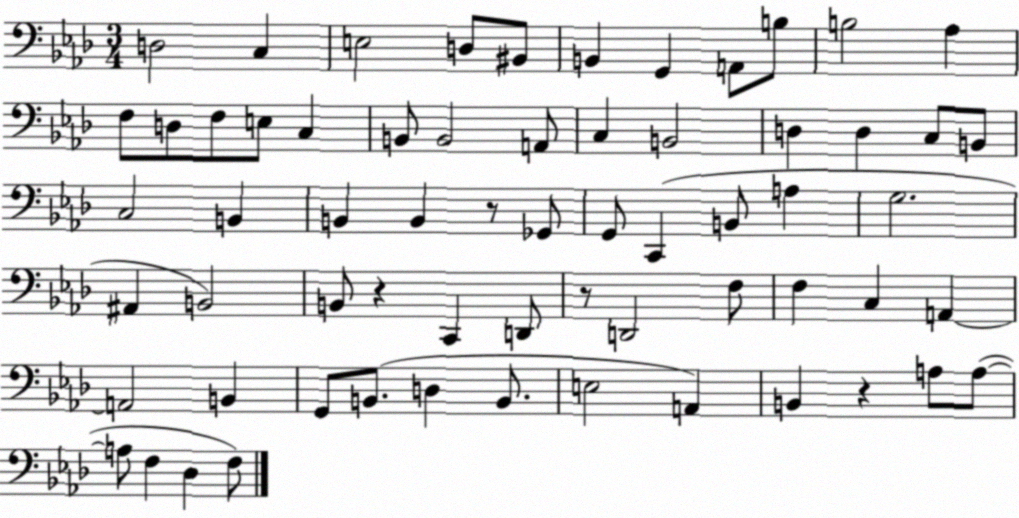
X:1
T:
M:3/4
L:1/8
K:Ab clef=bass
=D,4 C,2 | =E,4 =D, ^B,, | =B,,2 G,,2 =A,, =B, | =B,4 A,2 |
F, =D, F, =E, C,2 | =B,, =B,,4 =A,, | C,2 =B,,4 | =D,2 =D,2 C, =B,, |
C,4 =B,,2 | =B,,2 =B,,2 z _G,, | G,, (C,,2 =B,, =A,2 | G,6 |
^A,,2 =B,,4) | =B,, z2 C,,2 =D,, | z =D,,4 F, | F,2 C,2 =A,,2- |
=A,,4 =B,,2 | G,, (=B,,3/2 =D,2 =B,,3/2 | =E,4 =A,,2) | =B,,2 z2 =A, (=A,- |
=A, F,2 D,2 F,) |]